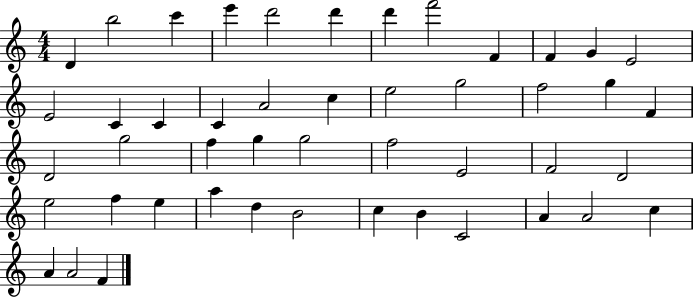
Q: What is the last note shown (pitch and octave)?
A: F4